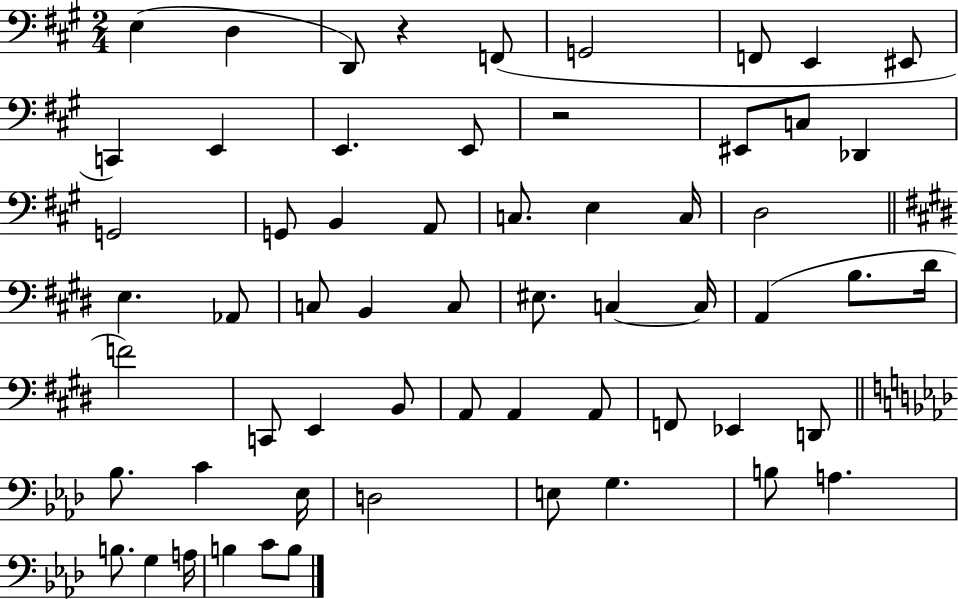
E3/q D3/q D2/e R/q F2/e G2/h F2/e E2/q E#2/e C2/q E2/q E2/q. E2/e R/h E#2/e C3/e Db2/q G2/h G2/e B2/q A2/e C3/e. E3/q C3/s D3/h E3/q. Ab2/e C3/e B2/q C3/e E#3/e. C3/q C3/s A2/q B3/e. D#4/s F4/h C2/e E2/q B2/e A2/e A2/q A2/e F2/e Eb2/q D2/e Bb3/e. C4/q Eb3/s D3/h E3/e G3/q. B3/e A3/q. B3/e. G3/q A3/s B3/q C4/e B3/e